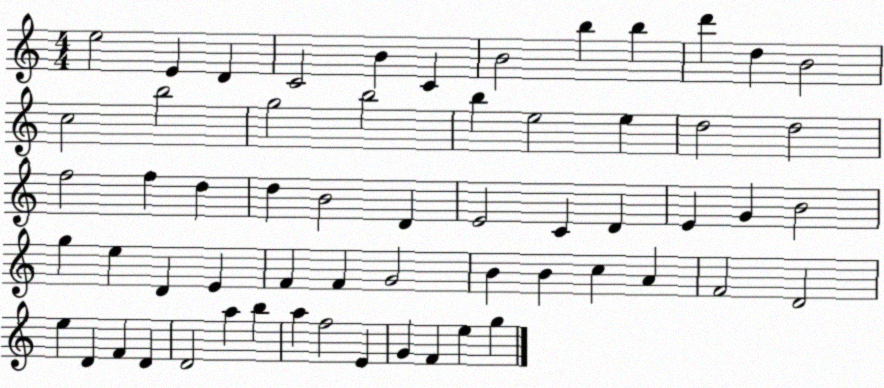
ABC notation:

X:1
T:
M:4/4
L:1/8
K:C
e4 E2 D2 | C4 B2 C2 | B4 b2 b2 | d'2 d2 B4 |
c4 b4 | g4 b4 | b2 e4 e2 | d4 d4 |
f4 f2 d2 | d2 B4 D2 | E4 C2 D2 | E2 G2 B4 |
g2 e2 D2 E2 | F2 F2 G4 | B2 B2 c2 A2 | F4 D4 |
e2 D2 F2 D2 | D4 a2 b2 | a2 f4 E2 | G2 F2 e2 g2 |]